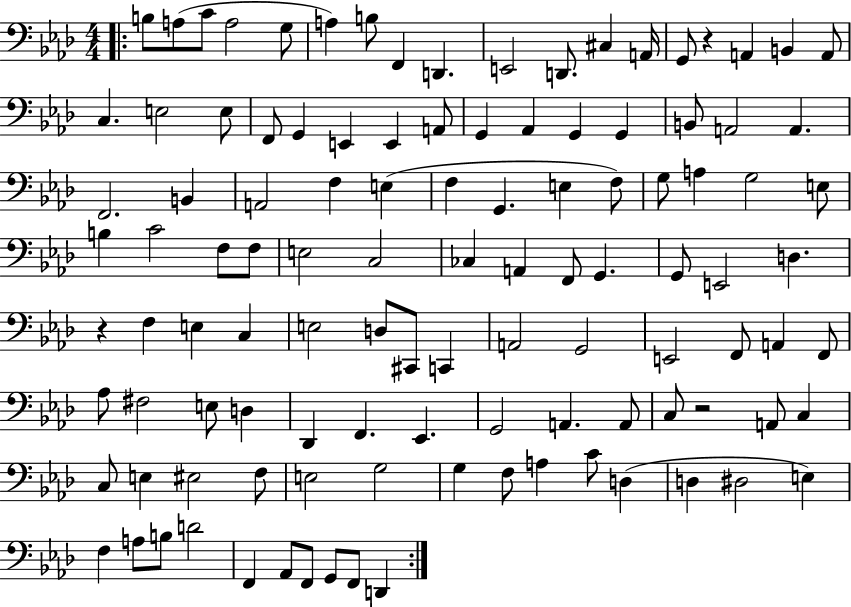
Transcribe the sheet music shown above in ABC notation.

X:1
T:
M:4/4
L:1/8
K:Ab clef=bass
|: =B, (=A, C =A,4 G, | =A,2) =B, F,,2 =D,,3 | =E,,4 =D,,3/2 ^C,2 =A,,/2 | G,, z2 =A,,2 =B,,2 =A,, |
C,3 =E,4 =E, | F,, G,,2 =E,,2 =E,,2 =A,, | G,,2 A,,2 G,,2 G,,2 | =B,, =A,,4 =A,,3 |
F,,6 =B,,2 | =A,,4 F,2 (=E,2 | F,2 G,,3 =E,2 F,) | G, =A,2 G,4 =E, |
=B,2 C4 F, F, | =E,4 C,4 | _C,2 =A,,2 F,, G,,3 | G,, =E,,4 =D,3 |
z2 F,2 =E,2 C,2 | =E,4 =D, ^C,, =C,,2 | =A,,4 G,,4 | =E,,4 F,, =A,,2 F,, |
A, ^F,4 =E, =D,2 | D,,2 F,,3 E,,3 | G,,4 =A,,3 =A,, | C, z4 =A,, C,2 |
C, =E,2 ^E,4 F, | =E,4 G,4 | G,2 F, =A,2 C (=D,2 | =D,2 ^D,4 =E,2) |
F,2 =A, =B, =D4 | F,,2 A,, F,, G,, F,, =D,,2 :|